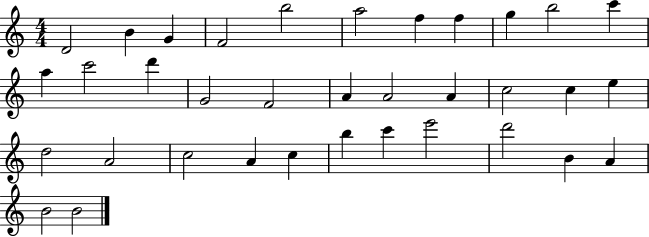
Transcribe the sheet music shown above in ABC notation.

X:1
T:
M:4/4
L:1/8
K:C
D4 B2 G2 | F4 b4 | a4 f2 f2 | g2 b4 c'2 |
a2 c'4 d'2 | G4 F4 | A2 A4 A2 | c4 c2 e2 |
d4 A4 | c4 A2 c2 | b2 c'2 e'4 | d'4 B2 A2 |
B4 B4 |]